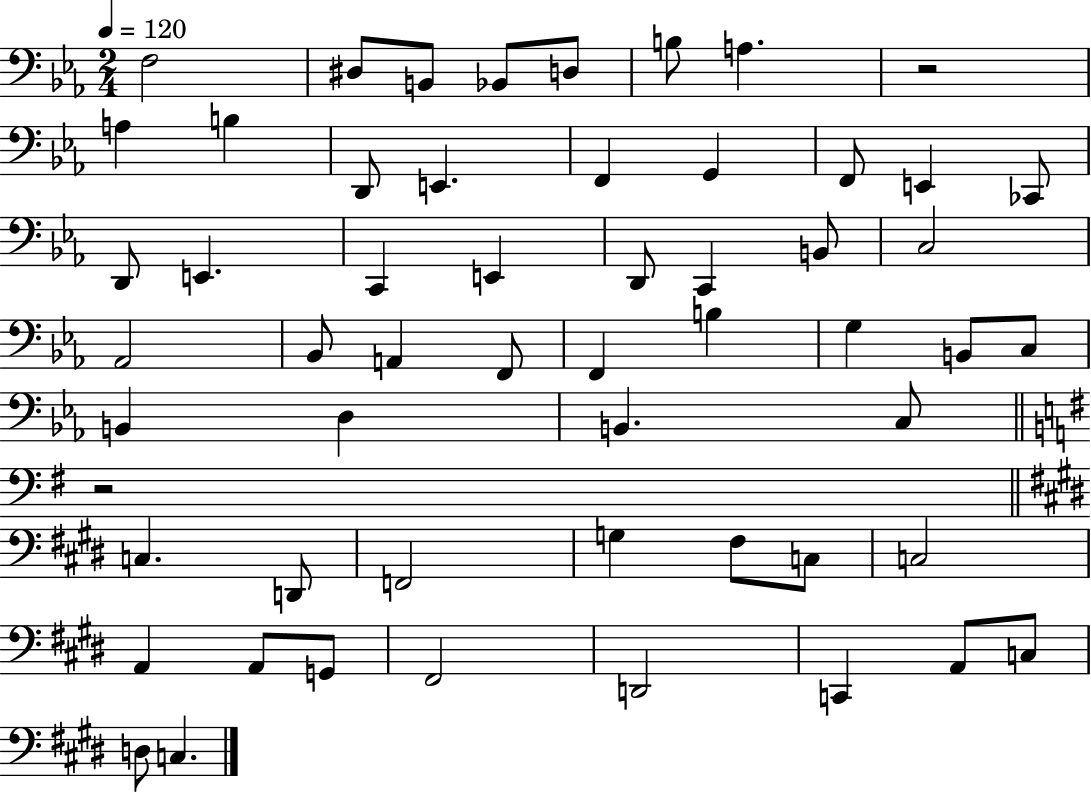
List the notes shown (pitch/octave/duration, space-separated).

F3/h D#3/e B2/e Bb2/e D3/e B3/e A3/q. R/h A3/q B3/q D2/e E2/q. F2/q G2/q F2/e E2/q Cb2/e D2/e E2/q. C2/q E2/q D2/e C2/q B2/e C3/h Ab2/h Bb2/e A2/q F2/e F2/q B3/q G3/q B2/e C3/e B2/q D3/q B2/q. C3/e R/h C3/q. D2/e F2/h G3/q F#3/e C3/e C3/h A2/q A2/e G2/e F#2/h D2/h C2/q A2/e C3/e D3/e C3/q.